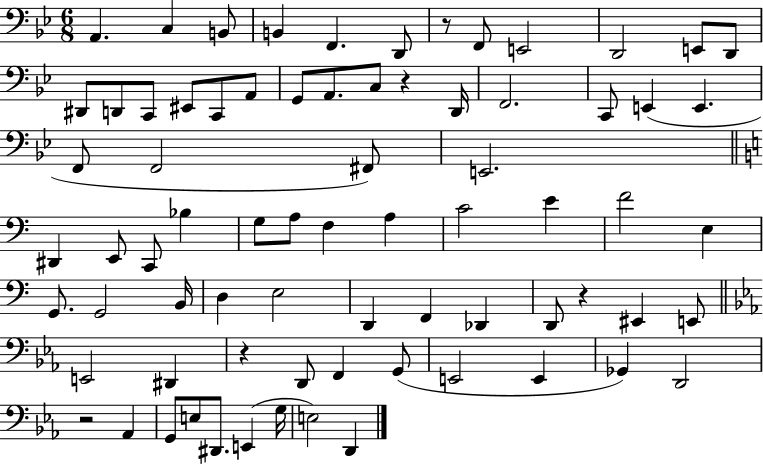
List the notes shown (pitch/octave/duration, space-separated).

A2/q. C3/q B2/e B2/q F2/q. D2/e R/e F2/e E2/h D2/h E2/e D2/e D#2/e D2/e C2/e E#2/e C2/e A2/e G2/e A2/e. C3/e R/q D2/s F2/h. C2/e E2/q E2/q. F2/e F2/h F#2/e E2/h. D#2/q E2/e C2/e Bb3/q G3/e A3/e F3/q A3/q C4/h E4/q F4/h E3/q G2/e. G2/h B2/s D3/q E3/h D2/q F2/q Db2/q D2/e R/q E#2/q E2/e E2/h D#2/q R/q D2/e F2/q G2/e E2/h E2/q Gb2/q D2/h R/h Ab2/q G2/e E3/e D#2/e. E2/q G3/s E3/h D2/q